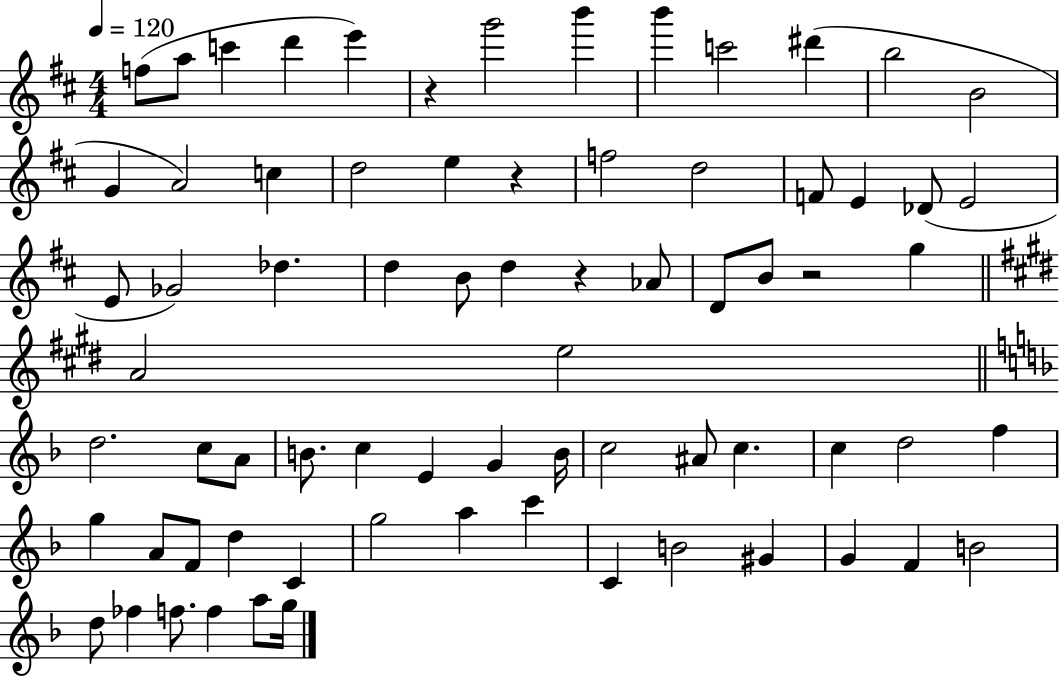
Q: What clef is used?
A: treble